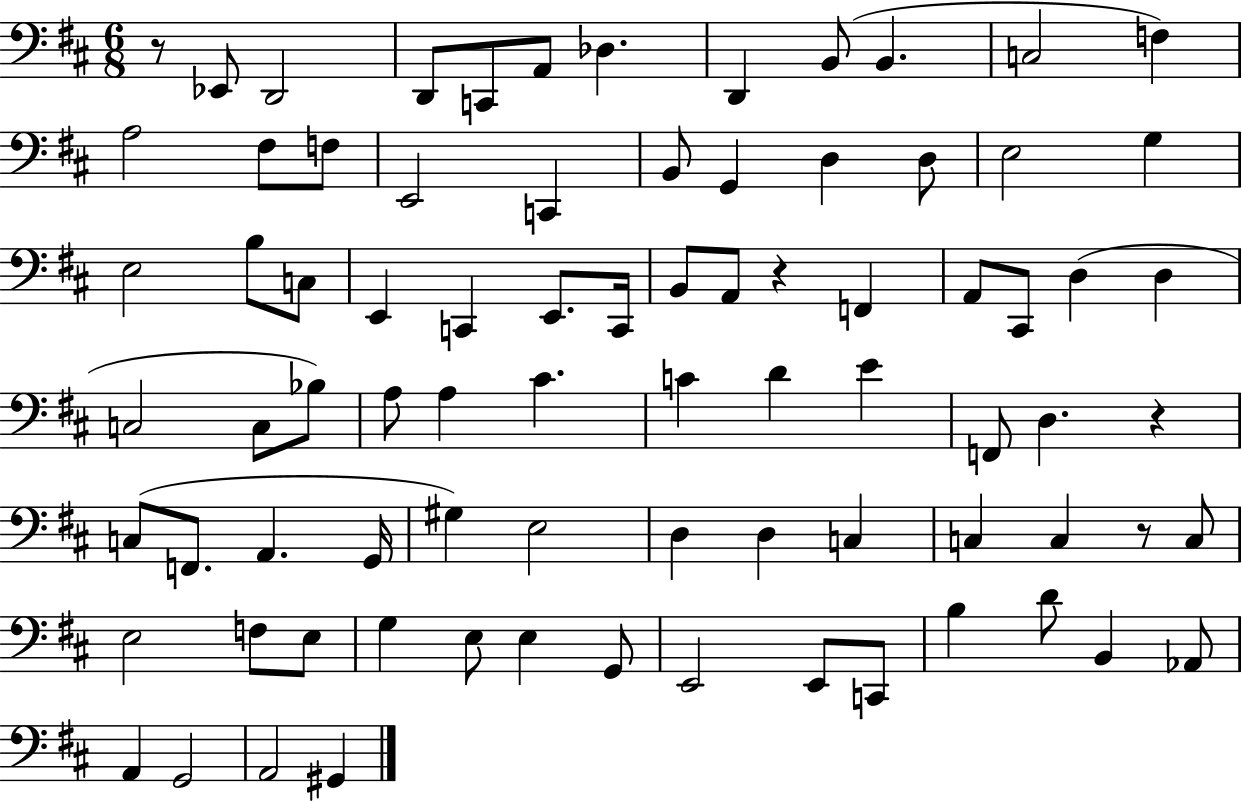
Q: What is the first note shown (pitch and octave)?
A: Eb2